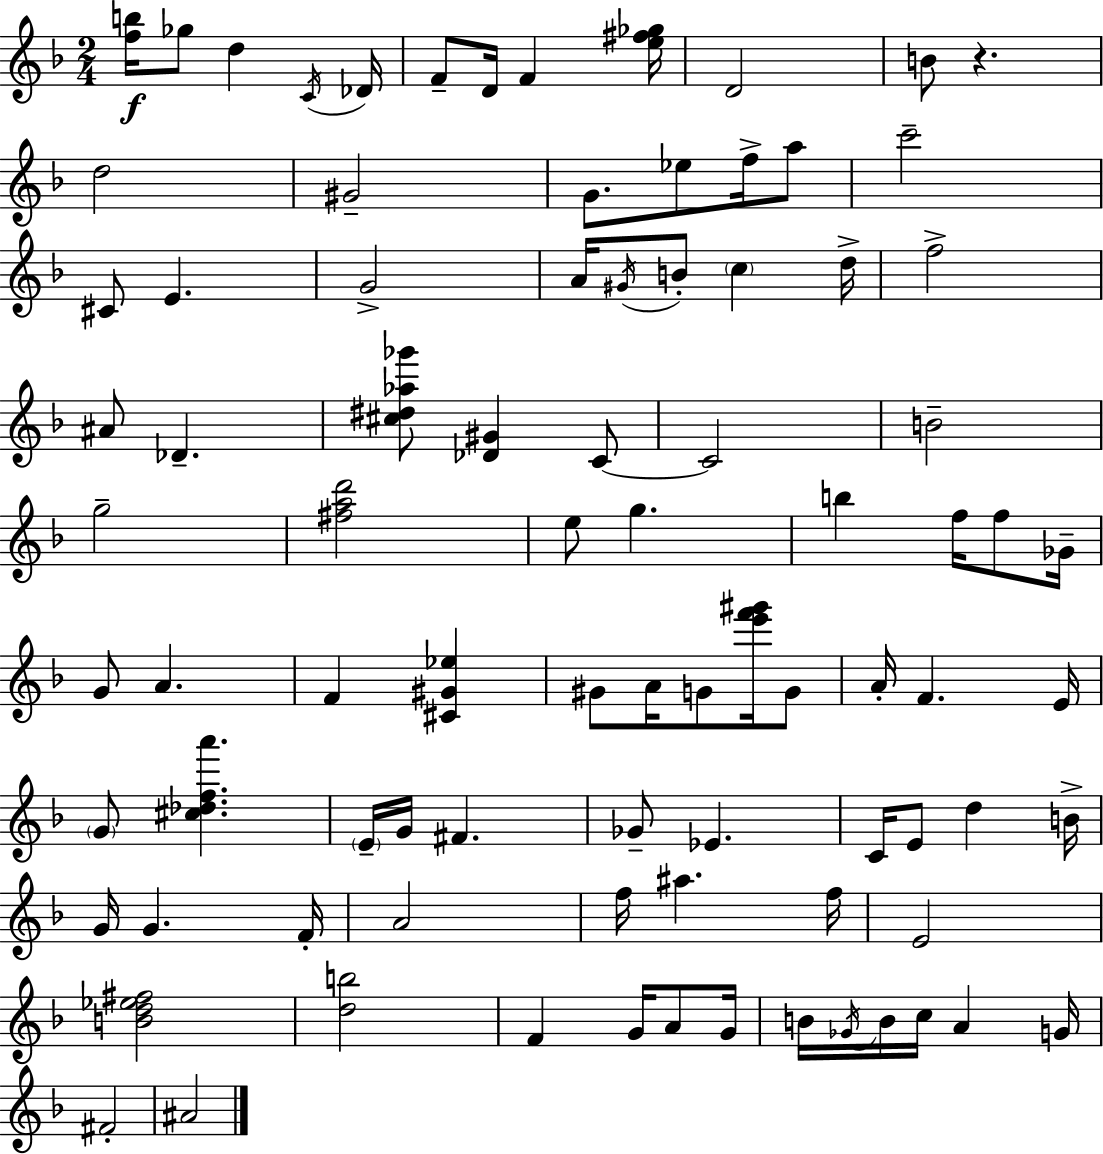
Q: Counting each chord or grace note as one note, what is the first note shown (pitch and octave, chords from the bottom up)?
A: [F5,B5]